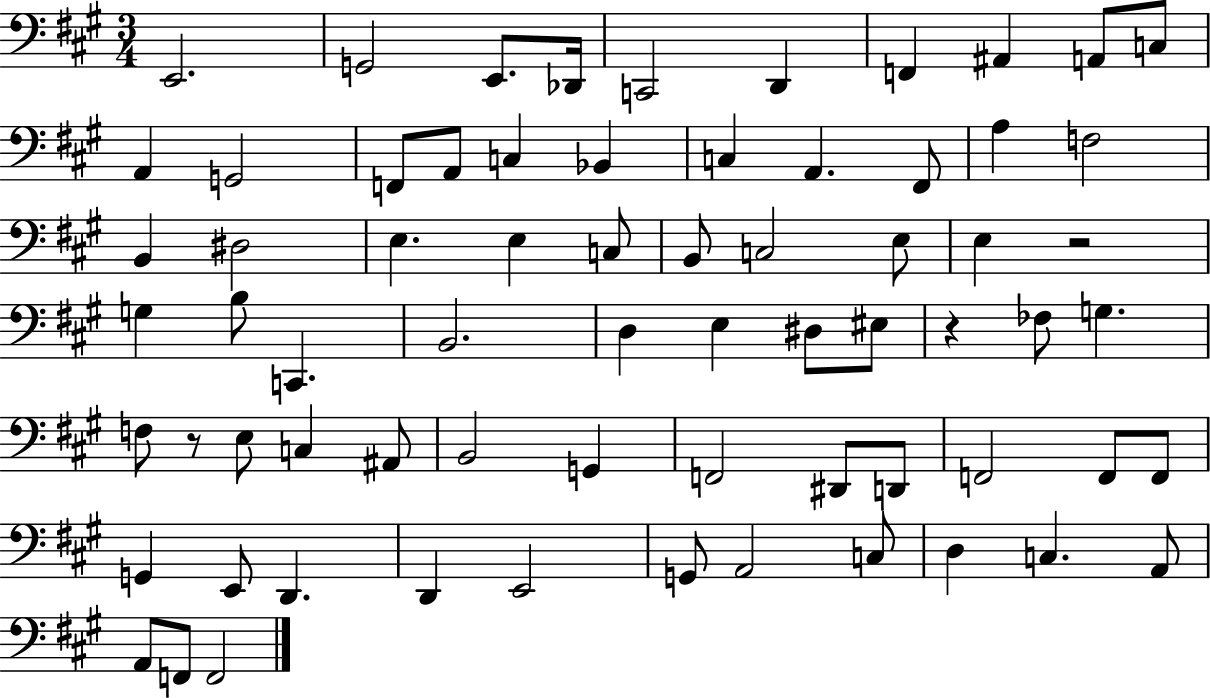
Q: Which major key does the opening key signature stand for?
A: A major